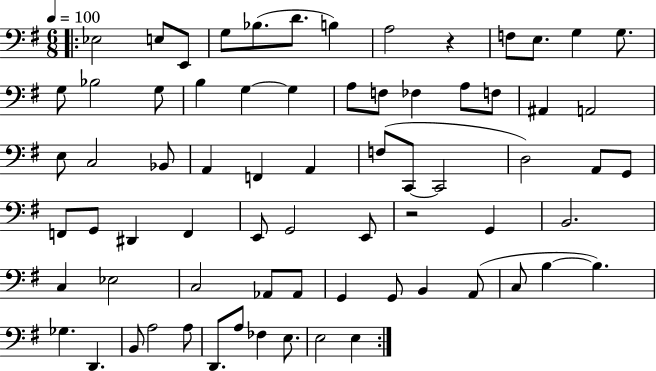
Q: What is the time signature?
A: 6/8